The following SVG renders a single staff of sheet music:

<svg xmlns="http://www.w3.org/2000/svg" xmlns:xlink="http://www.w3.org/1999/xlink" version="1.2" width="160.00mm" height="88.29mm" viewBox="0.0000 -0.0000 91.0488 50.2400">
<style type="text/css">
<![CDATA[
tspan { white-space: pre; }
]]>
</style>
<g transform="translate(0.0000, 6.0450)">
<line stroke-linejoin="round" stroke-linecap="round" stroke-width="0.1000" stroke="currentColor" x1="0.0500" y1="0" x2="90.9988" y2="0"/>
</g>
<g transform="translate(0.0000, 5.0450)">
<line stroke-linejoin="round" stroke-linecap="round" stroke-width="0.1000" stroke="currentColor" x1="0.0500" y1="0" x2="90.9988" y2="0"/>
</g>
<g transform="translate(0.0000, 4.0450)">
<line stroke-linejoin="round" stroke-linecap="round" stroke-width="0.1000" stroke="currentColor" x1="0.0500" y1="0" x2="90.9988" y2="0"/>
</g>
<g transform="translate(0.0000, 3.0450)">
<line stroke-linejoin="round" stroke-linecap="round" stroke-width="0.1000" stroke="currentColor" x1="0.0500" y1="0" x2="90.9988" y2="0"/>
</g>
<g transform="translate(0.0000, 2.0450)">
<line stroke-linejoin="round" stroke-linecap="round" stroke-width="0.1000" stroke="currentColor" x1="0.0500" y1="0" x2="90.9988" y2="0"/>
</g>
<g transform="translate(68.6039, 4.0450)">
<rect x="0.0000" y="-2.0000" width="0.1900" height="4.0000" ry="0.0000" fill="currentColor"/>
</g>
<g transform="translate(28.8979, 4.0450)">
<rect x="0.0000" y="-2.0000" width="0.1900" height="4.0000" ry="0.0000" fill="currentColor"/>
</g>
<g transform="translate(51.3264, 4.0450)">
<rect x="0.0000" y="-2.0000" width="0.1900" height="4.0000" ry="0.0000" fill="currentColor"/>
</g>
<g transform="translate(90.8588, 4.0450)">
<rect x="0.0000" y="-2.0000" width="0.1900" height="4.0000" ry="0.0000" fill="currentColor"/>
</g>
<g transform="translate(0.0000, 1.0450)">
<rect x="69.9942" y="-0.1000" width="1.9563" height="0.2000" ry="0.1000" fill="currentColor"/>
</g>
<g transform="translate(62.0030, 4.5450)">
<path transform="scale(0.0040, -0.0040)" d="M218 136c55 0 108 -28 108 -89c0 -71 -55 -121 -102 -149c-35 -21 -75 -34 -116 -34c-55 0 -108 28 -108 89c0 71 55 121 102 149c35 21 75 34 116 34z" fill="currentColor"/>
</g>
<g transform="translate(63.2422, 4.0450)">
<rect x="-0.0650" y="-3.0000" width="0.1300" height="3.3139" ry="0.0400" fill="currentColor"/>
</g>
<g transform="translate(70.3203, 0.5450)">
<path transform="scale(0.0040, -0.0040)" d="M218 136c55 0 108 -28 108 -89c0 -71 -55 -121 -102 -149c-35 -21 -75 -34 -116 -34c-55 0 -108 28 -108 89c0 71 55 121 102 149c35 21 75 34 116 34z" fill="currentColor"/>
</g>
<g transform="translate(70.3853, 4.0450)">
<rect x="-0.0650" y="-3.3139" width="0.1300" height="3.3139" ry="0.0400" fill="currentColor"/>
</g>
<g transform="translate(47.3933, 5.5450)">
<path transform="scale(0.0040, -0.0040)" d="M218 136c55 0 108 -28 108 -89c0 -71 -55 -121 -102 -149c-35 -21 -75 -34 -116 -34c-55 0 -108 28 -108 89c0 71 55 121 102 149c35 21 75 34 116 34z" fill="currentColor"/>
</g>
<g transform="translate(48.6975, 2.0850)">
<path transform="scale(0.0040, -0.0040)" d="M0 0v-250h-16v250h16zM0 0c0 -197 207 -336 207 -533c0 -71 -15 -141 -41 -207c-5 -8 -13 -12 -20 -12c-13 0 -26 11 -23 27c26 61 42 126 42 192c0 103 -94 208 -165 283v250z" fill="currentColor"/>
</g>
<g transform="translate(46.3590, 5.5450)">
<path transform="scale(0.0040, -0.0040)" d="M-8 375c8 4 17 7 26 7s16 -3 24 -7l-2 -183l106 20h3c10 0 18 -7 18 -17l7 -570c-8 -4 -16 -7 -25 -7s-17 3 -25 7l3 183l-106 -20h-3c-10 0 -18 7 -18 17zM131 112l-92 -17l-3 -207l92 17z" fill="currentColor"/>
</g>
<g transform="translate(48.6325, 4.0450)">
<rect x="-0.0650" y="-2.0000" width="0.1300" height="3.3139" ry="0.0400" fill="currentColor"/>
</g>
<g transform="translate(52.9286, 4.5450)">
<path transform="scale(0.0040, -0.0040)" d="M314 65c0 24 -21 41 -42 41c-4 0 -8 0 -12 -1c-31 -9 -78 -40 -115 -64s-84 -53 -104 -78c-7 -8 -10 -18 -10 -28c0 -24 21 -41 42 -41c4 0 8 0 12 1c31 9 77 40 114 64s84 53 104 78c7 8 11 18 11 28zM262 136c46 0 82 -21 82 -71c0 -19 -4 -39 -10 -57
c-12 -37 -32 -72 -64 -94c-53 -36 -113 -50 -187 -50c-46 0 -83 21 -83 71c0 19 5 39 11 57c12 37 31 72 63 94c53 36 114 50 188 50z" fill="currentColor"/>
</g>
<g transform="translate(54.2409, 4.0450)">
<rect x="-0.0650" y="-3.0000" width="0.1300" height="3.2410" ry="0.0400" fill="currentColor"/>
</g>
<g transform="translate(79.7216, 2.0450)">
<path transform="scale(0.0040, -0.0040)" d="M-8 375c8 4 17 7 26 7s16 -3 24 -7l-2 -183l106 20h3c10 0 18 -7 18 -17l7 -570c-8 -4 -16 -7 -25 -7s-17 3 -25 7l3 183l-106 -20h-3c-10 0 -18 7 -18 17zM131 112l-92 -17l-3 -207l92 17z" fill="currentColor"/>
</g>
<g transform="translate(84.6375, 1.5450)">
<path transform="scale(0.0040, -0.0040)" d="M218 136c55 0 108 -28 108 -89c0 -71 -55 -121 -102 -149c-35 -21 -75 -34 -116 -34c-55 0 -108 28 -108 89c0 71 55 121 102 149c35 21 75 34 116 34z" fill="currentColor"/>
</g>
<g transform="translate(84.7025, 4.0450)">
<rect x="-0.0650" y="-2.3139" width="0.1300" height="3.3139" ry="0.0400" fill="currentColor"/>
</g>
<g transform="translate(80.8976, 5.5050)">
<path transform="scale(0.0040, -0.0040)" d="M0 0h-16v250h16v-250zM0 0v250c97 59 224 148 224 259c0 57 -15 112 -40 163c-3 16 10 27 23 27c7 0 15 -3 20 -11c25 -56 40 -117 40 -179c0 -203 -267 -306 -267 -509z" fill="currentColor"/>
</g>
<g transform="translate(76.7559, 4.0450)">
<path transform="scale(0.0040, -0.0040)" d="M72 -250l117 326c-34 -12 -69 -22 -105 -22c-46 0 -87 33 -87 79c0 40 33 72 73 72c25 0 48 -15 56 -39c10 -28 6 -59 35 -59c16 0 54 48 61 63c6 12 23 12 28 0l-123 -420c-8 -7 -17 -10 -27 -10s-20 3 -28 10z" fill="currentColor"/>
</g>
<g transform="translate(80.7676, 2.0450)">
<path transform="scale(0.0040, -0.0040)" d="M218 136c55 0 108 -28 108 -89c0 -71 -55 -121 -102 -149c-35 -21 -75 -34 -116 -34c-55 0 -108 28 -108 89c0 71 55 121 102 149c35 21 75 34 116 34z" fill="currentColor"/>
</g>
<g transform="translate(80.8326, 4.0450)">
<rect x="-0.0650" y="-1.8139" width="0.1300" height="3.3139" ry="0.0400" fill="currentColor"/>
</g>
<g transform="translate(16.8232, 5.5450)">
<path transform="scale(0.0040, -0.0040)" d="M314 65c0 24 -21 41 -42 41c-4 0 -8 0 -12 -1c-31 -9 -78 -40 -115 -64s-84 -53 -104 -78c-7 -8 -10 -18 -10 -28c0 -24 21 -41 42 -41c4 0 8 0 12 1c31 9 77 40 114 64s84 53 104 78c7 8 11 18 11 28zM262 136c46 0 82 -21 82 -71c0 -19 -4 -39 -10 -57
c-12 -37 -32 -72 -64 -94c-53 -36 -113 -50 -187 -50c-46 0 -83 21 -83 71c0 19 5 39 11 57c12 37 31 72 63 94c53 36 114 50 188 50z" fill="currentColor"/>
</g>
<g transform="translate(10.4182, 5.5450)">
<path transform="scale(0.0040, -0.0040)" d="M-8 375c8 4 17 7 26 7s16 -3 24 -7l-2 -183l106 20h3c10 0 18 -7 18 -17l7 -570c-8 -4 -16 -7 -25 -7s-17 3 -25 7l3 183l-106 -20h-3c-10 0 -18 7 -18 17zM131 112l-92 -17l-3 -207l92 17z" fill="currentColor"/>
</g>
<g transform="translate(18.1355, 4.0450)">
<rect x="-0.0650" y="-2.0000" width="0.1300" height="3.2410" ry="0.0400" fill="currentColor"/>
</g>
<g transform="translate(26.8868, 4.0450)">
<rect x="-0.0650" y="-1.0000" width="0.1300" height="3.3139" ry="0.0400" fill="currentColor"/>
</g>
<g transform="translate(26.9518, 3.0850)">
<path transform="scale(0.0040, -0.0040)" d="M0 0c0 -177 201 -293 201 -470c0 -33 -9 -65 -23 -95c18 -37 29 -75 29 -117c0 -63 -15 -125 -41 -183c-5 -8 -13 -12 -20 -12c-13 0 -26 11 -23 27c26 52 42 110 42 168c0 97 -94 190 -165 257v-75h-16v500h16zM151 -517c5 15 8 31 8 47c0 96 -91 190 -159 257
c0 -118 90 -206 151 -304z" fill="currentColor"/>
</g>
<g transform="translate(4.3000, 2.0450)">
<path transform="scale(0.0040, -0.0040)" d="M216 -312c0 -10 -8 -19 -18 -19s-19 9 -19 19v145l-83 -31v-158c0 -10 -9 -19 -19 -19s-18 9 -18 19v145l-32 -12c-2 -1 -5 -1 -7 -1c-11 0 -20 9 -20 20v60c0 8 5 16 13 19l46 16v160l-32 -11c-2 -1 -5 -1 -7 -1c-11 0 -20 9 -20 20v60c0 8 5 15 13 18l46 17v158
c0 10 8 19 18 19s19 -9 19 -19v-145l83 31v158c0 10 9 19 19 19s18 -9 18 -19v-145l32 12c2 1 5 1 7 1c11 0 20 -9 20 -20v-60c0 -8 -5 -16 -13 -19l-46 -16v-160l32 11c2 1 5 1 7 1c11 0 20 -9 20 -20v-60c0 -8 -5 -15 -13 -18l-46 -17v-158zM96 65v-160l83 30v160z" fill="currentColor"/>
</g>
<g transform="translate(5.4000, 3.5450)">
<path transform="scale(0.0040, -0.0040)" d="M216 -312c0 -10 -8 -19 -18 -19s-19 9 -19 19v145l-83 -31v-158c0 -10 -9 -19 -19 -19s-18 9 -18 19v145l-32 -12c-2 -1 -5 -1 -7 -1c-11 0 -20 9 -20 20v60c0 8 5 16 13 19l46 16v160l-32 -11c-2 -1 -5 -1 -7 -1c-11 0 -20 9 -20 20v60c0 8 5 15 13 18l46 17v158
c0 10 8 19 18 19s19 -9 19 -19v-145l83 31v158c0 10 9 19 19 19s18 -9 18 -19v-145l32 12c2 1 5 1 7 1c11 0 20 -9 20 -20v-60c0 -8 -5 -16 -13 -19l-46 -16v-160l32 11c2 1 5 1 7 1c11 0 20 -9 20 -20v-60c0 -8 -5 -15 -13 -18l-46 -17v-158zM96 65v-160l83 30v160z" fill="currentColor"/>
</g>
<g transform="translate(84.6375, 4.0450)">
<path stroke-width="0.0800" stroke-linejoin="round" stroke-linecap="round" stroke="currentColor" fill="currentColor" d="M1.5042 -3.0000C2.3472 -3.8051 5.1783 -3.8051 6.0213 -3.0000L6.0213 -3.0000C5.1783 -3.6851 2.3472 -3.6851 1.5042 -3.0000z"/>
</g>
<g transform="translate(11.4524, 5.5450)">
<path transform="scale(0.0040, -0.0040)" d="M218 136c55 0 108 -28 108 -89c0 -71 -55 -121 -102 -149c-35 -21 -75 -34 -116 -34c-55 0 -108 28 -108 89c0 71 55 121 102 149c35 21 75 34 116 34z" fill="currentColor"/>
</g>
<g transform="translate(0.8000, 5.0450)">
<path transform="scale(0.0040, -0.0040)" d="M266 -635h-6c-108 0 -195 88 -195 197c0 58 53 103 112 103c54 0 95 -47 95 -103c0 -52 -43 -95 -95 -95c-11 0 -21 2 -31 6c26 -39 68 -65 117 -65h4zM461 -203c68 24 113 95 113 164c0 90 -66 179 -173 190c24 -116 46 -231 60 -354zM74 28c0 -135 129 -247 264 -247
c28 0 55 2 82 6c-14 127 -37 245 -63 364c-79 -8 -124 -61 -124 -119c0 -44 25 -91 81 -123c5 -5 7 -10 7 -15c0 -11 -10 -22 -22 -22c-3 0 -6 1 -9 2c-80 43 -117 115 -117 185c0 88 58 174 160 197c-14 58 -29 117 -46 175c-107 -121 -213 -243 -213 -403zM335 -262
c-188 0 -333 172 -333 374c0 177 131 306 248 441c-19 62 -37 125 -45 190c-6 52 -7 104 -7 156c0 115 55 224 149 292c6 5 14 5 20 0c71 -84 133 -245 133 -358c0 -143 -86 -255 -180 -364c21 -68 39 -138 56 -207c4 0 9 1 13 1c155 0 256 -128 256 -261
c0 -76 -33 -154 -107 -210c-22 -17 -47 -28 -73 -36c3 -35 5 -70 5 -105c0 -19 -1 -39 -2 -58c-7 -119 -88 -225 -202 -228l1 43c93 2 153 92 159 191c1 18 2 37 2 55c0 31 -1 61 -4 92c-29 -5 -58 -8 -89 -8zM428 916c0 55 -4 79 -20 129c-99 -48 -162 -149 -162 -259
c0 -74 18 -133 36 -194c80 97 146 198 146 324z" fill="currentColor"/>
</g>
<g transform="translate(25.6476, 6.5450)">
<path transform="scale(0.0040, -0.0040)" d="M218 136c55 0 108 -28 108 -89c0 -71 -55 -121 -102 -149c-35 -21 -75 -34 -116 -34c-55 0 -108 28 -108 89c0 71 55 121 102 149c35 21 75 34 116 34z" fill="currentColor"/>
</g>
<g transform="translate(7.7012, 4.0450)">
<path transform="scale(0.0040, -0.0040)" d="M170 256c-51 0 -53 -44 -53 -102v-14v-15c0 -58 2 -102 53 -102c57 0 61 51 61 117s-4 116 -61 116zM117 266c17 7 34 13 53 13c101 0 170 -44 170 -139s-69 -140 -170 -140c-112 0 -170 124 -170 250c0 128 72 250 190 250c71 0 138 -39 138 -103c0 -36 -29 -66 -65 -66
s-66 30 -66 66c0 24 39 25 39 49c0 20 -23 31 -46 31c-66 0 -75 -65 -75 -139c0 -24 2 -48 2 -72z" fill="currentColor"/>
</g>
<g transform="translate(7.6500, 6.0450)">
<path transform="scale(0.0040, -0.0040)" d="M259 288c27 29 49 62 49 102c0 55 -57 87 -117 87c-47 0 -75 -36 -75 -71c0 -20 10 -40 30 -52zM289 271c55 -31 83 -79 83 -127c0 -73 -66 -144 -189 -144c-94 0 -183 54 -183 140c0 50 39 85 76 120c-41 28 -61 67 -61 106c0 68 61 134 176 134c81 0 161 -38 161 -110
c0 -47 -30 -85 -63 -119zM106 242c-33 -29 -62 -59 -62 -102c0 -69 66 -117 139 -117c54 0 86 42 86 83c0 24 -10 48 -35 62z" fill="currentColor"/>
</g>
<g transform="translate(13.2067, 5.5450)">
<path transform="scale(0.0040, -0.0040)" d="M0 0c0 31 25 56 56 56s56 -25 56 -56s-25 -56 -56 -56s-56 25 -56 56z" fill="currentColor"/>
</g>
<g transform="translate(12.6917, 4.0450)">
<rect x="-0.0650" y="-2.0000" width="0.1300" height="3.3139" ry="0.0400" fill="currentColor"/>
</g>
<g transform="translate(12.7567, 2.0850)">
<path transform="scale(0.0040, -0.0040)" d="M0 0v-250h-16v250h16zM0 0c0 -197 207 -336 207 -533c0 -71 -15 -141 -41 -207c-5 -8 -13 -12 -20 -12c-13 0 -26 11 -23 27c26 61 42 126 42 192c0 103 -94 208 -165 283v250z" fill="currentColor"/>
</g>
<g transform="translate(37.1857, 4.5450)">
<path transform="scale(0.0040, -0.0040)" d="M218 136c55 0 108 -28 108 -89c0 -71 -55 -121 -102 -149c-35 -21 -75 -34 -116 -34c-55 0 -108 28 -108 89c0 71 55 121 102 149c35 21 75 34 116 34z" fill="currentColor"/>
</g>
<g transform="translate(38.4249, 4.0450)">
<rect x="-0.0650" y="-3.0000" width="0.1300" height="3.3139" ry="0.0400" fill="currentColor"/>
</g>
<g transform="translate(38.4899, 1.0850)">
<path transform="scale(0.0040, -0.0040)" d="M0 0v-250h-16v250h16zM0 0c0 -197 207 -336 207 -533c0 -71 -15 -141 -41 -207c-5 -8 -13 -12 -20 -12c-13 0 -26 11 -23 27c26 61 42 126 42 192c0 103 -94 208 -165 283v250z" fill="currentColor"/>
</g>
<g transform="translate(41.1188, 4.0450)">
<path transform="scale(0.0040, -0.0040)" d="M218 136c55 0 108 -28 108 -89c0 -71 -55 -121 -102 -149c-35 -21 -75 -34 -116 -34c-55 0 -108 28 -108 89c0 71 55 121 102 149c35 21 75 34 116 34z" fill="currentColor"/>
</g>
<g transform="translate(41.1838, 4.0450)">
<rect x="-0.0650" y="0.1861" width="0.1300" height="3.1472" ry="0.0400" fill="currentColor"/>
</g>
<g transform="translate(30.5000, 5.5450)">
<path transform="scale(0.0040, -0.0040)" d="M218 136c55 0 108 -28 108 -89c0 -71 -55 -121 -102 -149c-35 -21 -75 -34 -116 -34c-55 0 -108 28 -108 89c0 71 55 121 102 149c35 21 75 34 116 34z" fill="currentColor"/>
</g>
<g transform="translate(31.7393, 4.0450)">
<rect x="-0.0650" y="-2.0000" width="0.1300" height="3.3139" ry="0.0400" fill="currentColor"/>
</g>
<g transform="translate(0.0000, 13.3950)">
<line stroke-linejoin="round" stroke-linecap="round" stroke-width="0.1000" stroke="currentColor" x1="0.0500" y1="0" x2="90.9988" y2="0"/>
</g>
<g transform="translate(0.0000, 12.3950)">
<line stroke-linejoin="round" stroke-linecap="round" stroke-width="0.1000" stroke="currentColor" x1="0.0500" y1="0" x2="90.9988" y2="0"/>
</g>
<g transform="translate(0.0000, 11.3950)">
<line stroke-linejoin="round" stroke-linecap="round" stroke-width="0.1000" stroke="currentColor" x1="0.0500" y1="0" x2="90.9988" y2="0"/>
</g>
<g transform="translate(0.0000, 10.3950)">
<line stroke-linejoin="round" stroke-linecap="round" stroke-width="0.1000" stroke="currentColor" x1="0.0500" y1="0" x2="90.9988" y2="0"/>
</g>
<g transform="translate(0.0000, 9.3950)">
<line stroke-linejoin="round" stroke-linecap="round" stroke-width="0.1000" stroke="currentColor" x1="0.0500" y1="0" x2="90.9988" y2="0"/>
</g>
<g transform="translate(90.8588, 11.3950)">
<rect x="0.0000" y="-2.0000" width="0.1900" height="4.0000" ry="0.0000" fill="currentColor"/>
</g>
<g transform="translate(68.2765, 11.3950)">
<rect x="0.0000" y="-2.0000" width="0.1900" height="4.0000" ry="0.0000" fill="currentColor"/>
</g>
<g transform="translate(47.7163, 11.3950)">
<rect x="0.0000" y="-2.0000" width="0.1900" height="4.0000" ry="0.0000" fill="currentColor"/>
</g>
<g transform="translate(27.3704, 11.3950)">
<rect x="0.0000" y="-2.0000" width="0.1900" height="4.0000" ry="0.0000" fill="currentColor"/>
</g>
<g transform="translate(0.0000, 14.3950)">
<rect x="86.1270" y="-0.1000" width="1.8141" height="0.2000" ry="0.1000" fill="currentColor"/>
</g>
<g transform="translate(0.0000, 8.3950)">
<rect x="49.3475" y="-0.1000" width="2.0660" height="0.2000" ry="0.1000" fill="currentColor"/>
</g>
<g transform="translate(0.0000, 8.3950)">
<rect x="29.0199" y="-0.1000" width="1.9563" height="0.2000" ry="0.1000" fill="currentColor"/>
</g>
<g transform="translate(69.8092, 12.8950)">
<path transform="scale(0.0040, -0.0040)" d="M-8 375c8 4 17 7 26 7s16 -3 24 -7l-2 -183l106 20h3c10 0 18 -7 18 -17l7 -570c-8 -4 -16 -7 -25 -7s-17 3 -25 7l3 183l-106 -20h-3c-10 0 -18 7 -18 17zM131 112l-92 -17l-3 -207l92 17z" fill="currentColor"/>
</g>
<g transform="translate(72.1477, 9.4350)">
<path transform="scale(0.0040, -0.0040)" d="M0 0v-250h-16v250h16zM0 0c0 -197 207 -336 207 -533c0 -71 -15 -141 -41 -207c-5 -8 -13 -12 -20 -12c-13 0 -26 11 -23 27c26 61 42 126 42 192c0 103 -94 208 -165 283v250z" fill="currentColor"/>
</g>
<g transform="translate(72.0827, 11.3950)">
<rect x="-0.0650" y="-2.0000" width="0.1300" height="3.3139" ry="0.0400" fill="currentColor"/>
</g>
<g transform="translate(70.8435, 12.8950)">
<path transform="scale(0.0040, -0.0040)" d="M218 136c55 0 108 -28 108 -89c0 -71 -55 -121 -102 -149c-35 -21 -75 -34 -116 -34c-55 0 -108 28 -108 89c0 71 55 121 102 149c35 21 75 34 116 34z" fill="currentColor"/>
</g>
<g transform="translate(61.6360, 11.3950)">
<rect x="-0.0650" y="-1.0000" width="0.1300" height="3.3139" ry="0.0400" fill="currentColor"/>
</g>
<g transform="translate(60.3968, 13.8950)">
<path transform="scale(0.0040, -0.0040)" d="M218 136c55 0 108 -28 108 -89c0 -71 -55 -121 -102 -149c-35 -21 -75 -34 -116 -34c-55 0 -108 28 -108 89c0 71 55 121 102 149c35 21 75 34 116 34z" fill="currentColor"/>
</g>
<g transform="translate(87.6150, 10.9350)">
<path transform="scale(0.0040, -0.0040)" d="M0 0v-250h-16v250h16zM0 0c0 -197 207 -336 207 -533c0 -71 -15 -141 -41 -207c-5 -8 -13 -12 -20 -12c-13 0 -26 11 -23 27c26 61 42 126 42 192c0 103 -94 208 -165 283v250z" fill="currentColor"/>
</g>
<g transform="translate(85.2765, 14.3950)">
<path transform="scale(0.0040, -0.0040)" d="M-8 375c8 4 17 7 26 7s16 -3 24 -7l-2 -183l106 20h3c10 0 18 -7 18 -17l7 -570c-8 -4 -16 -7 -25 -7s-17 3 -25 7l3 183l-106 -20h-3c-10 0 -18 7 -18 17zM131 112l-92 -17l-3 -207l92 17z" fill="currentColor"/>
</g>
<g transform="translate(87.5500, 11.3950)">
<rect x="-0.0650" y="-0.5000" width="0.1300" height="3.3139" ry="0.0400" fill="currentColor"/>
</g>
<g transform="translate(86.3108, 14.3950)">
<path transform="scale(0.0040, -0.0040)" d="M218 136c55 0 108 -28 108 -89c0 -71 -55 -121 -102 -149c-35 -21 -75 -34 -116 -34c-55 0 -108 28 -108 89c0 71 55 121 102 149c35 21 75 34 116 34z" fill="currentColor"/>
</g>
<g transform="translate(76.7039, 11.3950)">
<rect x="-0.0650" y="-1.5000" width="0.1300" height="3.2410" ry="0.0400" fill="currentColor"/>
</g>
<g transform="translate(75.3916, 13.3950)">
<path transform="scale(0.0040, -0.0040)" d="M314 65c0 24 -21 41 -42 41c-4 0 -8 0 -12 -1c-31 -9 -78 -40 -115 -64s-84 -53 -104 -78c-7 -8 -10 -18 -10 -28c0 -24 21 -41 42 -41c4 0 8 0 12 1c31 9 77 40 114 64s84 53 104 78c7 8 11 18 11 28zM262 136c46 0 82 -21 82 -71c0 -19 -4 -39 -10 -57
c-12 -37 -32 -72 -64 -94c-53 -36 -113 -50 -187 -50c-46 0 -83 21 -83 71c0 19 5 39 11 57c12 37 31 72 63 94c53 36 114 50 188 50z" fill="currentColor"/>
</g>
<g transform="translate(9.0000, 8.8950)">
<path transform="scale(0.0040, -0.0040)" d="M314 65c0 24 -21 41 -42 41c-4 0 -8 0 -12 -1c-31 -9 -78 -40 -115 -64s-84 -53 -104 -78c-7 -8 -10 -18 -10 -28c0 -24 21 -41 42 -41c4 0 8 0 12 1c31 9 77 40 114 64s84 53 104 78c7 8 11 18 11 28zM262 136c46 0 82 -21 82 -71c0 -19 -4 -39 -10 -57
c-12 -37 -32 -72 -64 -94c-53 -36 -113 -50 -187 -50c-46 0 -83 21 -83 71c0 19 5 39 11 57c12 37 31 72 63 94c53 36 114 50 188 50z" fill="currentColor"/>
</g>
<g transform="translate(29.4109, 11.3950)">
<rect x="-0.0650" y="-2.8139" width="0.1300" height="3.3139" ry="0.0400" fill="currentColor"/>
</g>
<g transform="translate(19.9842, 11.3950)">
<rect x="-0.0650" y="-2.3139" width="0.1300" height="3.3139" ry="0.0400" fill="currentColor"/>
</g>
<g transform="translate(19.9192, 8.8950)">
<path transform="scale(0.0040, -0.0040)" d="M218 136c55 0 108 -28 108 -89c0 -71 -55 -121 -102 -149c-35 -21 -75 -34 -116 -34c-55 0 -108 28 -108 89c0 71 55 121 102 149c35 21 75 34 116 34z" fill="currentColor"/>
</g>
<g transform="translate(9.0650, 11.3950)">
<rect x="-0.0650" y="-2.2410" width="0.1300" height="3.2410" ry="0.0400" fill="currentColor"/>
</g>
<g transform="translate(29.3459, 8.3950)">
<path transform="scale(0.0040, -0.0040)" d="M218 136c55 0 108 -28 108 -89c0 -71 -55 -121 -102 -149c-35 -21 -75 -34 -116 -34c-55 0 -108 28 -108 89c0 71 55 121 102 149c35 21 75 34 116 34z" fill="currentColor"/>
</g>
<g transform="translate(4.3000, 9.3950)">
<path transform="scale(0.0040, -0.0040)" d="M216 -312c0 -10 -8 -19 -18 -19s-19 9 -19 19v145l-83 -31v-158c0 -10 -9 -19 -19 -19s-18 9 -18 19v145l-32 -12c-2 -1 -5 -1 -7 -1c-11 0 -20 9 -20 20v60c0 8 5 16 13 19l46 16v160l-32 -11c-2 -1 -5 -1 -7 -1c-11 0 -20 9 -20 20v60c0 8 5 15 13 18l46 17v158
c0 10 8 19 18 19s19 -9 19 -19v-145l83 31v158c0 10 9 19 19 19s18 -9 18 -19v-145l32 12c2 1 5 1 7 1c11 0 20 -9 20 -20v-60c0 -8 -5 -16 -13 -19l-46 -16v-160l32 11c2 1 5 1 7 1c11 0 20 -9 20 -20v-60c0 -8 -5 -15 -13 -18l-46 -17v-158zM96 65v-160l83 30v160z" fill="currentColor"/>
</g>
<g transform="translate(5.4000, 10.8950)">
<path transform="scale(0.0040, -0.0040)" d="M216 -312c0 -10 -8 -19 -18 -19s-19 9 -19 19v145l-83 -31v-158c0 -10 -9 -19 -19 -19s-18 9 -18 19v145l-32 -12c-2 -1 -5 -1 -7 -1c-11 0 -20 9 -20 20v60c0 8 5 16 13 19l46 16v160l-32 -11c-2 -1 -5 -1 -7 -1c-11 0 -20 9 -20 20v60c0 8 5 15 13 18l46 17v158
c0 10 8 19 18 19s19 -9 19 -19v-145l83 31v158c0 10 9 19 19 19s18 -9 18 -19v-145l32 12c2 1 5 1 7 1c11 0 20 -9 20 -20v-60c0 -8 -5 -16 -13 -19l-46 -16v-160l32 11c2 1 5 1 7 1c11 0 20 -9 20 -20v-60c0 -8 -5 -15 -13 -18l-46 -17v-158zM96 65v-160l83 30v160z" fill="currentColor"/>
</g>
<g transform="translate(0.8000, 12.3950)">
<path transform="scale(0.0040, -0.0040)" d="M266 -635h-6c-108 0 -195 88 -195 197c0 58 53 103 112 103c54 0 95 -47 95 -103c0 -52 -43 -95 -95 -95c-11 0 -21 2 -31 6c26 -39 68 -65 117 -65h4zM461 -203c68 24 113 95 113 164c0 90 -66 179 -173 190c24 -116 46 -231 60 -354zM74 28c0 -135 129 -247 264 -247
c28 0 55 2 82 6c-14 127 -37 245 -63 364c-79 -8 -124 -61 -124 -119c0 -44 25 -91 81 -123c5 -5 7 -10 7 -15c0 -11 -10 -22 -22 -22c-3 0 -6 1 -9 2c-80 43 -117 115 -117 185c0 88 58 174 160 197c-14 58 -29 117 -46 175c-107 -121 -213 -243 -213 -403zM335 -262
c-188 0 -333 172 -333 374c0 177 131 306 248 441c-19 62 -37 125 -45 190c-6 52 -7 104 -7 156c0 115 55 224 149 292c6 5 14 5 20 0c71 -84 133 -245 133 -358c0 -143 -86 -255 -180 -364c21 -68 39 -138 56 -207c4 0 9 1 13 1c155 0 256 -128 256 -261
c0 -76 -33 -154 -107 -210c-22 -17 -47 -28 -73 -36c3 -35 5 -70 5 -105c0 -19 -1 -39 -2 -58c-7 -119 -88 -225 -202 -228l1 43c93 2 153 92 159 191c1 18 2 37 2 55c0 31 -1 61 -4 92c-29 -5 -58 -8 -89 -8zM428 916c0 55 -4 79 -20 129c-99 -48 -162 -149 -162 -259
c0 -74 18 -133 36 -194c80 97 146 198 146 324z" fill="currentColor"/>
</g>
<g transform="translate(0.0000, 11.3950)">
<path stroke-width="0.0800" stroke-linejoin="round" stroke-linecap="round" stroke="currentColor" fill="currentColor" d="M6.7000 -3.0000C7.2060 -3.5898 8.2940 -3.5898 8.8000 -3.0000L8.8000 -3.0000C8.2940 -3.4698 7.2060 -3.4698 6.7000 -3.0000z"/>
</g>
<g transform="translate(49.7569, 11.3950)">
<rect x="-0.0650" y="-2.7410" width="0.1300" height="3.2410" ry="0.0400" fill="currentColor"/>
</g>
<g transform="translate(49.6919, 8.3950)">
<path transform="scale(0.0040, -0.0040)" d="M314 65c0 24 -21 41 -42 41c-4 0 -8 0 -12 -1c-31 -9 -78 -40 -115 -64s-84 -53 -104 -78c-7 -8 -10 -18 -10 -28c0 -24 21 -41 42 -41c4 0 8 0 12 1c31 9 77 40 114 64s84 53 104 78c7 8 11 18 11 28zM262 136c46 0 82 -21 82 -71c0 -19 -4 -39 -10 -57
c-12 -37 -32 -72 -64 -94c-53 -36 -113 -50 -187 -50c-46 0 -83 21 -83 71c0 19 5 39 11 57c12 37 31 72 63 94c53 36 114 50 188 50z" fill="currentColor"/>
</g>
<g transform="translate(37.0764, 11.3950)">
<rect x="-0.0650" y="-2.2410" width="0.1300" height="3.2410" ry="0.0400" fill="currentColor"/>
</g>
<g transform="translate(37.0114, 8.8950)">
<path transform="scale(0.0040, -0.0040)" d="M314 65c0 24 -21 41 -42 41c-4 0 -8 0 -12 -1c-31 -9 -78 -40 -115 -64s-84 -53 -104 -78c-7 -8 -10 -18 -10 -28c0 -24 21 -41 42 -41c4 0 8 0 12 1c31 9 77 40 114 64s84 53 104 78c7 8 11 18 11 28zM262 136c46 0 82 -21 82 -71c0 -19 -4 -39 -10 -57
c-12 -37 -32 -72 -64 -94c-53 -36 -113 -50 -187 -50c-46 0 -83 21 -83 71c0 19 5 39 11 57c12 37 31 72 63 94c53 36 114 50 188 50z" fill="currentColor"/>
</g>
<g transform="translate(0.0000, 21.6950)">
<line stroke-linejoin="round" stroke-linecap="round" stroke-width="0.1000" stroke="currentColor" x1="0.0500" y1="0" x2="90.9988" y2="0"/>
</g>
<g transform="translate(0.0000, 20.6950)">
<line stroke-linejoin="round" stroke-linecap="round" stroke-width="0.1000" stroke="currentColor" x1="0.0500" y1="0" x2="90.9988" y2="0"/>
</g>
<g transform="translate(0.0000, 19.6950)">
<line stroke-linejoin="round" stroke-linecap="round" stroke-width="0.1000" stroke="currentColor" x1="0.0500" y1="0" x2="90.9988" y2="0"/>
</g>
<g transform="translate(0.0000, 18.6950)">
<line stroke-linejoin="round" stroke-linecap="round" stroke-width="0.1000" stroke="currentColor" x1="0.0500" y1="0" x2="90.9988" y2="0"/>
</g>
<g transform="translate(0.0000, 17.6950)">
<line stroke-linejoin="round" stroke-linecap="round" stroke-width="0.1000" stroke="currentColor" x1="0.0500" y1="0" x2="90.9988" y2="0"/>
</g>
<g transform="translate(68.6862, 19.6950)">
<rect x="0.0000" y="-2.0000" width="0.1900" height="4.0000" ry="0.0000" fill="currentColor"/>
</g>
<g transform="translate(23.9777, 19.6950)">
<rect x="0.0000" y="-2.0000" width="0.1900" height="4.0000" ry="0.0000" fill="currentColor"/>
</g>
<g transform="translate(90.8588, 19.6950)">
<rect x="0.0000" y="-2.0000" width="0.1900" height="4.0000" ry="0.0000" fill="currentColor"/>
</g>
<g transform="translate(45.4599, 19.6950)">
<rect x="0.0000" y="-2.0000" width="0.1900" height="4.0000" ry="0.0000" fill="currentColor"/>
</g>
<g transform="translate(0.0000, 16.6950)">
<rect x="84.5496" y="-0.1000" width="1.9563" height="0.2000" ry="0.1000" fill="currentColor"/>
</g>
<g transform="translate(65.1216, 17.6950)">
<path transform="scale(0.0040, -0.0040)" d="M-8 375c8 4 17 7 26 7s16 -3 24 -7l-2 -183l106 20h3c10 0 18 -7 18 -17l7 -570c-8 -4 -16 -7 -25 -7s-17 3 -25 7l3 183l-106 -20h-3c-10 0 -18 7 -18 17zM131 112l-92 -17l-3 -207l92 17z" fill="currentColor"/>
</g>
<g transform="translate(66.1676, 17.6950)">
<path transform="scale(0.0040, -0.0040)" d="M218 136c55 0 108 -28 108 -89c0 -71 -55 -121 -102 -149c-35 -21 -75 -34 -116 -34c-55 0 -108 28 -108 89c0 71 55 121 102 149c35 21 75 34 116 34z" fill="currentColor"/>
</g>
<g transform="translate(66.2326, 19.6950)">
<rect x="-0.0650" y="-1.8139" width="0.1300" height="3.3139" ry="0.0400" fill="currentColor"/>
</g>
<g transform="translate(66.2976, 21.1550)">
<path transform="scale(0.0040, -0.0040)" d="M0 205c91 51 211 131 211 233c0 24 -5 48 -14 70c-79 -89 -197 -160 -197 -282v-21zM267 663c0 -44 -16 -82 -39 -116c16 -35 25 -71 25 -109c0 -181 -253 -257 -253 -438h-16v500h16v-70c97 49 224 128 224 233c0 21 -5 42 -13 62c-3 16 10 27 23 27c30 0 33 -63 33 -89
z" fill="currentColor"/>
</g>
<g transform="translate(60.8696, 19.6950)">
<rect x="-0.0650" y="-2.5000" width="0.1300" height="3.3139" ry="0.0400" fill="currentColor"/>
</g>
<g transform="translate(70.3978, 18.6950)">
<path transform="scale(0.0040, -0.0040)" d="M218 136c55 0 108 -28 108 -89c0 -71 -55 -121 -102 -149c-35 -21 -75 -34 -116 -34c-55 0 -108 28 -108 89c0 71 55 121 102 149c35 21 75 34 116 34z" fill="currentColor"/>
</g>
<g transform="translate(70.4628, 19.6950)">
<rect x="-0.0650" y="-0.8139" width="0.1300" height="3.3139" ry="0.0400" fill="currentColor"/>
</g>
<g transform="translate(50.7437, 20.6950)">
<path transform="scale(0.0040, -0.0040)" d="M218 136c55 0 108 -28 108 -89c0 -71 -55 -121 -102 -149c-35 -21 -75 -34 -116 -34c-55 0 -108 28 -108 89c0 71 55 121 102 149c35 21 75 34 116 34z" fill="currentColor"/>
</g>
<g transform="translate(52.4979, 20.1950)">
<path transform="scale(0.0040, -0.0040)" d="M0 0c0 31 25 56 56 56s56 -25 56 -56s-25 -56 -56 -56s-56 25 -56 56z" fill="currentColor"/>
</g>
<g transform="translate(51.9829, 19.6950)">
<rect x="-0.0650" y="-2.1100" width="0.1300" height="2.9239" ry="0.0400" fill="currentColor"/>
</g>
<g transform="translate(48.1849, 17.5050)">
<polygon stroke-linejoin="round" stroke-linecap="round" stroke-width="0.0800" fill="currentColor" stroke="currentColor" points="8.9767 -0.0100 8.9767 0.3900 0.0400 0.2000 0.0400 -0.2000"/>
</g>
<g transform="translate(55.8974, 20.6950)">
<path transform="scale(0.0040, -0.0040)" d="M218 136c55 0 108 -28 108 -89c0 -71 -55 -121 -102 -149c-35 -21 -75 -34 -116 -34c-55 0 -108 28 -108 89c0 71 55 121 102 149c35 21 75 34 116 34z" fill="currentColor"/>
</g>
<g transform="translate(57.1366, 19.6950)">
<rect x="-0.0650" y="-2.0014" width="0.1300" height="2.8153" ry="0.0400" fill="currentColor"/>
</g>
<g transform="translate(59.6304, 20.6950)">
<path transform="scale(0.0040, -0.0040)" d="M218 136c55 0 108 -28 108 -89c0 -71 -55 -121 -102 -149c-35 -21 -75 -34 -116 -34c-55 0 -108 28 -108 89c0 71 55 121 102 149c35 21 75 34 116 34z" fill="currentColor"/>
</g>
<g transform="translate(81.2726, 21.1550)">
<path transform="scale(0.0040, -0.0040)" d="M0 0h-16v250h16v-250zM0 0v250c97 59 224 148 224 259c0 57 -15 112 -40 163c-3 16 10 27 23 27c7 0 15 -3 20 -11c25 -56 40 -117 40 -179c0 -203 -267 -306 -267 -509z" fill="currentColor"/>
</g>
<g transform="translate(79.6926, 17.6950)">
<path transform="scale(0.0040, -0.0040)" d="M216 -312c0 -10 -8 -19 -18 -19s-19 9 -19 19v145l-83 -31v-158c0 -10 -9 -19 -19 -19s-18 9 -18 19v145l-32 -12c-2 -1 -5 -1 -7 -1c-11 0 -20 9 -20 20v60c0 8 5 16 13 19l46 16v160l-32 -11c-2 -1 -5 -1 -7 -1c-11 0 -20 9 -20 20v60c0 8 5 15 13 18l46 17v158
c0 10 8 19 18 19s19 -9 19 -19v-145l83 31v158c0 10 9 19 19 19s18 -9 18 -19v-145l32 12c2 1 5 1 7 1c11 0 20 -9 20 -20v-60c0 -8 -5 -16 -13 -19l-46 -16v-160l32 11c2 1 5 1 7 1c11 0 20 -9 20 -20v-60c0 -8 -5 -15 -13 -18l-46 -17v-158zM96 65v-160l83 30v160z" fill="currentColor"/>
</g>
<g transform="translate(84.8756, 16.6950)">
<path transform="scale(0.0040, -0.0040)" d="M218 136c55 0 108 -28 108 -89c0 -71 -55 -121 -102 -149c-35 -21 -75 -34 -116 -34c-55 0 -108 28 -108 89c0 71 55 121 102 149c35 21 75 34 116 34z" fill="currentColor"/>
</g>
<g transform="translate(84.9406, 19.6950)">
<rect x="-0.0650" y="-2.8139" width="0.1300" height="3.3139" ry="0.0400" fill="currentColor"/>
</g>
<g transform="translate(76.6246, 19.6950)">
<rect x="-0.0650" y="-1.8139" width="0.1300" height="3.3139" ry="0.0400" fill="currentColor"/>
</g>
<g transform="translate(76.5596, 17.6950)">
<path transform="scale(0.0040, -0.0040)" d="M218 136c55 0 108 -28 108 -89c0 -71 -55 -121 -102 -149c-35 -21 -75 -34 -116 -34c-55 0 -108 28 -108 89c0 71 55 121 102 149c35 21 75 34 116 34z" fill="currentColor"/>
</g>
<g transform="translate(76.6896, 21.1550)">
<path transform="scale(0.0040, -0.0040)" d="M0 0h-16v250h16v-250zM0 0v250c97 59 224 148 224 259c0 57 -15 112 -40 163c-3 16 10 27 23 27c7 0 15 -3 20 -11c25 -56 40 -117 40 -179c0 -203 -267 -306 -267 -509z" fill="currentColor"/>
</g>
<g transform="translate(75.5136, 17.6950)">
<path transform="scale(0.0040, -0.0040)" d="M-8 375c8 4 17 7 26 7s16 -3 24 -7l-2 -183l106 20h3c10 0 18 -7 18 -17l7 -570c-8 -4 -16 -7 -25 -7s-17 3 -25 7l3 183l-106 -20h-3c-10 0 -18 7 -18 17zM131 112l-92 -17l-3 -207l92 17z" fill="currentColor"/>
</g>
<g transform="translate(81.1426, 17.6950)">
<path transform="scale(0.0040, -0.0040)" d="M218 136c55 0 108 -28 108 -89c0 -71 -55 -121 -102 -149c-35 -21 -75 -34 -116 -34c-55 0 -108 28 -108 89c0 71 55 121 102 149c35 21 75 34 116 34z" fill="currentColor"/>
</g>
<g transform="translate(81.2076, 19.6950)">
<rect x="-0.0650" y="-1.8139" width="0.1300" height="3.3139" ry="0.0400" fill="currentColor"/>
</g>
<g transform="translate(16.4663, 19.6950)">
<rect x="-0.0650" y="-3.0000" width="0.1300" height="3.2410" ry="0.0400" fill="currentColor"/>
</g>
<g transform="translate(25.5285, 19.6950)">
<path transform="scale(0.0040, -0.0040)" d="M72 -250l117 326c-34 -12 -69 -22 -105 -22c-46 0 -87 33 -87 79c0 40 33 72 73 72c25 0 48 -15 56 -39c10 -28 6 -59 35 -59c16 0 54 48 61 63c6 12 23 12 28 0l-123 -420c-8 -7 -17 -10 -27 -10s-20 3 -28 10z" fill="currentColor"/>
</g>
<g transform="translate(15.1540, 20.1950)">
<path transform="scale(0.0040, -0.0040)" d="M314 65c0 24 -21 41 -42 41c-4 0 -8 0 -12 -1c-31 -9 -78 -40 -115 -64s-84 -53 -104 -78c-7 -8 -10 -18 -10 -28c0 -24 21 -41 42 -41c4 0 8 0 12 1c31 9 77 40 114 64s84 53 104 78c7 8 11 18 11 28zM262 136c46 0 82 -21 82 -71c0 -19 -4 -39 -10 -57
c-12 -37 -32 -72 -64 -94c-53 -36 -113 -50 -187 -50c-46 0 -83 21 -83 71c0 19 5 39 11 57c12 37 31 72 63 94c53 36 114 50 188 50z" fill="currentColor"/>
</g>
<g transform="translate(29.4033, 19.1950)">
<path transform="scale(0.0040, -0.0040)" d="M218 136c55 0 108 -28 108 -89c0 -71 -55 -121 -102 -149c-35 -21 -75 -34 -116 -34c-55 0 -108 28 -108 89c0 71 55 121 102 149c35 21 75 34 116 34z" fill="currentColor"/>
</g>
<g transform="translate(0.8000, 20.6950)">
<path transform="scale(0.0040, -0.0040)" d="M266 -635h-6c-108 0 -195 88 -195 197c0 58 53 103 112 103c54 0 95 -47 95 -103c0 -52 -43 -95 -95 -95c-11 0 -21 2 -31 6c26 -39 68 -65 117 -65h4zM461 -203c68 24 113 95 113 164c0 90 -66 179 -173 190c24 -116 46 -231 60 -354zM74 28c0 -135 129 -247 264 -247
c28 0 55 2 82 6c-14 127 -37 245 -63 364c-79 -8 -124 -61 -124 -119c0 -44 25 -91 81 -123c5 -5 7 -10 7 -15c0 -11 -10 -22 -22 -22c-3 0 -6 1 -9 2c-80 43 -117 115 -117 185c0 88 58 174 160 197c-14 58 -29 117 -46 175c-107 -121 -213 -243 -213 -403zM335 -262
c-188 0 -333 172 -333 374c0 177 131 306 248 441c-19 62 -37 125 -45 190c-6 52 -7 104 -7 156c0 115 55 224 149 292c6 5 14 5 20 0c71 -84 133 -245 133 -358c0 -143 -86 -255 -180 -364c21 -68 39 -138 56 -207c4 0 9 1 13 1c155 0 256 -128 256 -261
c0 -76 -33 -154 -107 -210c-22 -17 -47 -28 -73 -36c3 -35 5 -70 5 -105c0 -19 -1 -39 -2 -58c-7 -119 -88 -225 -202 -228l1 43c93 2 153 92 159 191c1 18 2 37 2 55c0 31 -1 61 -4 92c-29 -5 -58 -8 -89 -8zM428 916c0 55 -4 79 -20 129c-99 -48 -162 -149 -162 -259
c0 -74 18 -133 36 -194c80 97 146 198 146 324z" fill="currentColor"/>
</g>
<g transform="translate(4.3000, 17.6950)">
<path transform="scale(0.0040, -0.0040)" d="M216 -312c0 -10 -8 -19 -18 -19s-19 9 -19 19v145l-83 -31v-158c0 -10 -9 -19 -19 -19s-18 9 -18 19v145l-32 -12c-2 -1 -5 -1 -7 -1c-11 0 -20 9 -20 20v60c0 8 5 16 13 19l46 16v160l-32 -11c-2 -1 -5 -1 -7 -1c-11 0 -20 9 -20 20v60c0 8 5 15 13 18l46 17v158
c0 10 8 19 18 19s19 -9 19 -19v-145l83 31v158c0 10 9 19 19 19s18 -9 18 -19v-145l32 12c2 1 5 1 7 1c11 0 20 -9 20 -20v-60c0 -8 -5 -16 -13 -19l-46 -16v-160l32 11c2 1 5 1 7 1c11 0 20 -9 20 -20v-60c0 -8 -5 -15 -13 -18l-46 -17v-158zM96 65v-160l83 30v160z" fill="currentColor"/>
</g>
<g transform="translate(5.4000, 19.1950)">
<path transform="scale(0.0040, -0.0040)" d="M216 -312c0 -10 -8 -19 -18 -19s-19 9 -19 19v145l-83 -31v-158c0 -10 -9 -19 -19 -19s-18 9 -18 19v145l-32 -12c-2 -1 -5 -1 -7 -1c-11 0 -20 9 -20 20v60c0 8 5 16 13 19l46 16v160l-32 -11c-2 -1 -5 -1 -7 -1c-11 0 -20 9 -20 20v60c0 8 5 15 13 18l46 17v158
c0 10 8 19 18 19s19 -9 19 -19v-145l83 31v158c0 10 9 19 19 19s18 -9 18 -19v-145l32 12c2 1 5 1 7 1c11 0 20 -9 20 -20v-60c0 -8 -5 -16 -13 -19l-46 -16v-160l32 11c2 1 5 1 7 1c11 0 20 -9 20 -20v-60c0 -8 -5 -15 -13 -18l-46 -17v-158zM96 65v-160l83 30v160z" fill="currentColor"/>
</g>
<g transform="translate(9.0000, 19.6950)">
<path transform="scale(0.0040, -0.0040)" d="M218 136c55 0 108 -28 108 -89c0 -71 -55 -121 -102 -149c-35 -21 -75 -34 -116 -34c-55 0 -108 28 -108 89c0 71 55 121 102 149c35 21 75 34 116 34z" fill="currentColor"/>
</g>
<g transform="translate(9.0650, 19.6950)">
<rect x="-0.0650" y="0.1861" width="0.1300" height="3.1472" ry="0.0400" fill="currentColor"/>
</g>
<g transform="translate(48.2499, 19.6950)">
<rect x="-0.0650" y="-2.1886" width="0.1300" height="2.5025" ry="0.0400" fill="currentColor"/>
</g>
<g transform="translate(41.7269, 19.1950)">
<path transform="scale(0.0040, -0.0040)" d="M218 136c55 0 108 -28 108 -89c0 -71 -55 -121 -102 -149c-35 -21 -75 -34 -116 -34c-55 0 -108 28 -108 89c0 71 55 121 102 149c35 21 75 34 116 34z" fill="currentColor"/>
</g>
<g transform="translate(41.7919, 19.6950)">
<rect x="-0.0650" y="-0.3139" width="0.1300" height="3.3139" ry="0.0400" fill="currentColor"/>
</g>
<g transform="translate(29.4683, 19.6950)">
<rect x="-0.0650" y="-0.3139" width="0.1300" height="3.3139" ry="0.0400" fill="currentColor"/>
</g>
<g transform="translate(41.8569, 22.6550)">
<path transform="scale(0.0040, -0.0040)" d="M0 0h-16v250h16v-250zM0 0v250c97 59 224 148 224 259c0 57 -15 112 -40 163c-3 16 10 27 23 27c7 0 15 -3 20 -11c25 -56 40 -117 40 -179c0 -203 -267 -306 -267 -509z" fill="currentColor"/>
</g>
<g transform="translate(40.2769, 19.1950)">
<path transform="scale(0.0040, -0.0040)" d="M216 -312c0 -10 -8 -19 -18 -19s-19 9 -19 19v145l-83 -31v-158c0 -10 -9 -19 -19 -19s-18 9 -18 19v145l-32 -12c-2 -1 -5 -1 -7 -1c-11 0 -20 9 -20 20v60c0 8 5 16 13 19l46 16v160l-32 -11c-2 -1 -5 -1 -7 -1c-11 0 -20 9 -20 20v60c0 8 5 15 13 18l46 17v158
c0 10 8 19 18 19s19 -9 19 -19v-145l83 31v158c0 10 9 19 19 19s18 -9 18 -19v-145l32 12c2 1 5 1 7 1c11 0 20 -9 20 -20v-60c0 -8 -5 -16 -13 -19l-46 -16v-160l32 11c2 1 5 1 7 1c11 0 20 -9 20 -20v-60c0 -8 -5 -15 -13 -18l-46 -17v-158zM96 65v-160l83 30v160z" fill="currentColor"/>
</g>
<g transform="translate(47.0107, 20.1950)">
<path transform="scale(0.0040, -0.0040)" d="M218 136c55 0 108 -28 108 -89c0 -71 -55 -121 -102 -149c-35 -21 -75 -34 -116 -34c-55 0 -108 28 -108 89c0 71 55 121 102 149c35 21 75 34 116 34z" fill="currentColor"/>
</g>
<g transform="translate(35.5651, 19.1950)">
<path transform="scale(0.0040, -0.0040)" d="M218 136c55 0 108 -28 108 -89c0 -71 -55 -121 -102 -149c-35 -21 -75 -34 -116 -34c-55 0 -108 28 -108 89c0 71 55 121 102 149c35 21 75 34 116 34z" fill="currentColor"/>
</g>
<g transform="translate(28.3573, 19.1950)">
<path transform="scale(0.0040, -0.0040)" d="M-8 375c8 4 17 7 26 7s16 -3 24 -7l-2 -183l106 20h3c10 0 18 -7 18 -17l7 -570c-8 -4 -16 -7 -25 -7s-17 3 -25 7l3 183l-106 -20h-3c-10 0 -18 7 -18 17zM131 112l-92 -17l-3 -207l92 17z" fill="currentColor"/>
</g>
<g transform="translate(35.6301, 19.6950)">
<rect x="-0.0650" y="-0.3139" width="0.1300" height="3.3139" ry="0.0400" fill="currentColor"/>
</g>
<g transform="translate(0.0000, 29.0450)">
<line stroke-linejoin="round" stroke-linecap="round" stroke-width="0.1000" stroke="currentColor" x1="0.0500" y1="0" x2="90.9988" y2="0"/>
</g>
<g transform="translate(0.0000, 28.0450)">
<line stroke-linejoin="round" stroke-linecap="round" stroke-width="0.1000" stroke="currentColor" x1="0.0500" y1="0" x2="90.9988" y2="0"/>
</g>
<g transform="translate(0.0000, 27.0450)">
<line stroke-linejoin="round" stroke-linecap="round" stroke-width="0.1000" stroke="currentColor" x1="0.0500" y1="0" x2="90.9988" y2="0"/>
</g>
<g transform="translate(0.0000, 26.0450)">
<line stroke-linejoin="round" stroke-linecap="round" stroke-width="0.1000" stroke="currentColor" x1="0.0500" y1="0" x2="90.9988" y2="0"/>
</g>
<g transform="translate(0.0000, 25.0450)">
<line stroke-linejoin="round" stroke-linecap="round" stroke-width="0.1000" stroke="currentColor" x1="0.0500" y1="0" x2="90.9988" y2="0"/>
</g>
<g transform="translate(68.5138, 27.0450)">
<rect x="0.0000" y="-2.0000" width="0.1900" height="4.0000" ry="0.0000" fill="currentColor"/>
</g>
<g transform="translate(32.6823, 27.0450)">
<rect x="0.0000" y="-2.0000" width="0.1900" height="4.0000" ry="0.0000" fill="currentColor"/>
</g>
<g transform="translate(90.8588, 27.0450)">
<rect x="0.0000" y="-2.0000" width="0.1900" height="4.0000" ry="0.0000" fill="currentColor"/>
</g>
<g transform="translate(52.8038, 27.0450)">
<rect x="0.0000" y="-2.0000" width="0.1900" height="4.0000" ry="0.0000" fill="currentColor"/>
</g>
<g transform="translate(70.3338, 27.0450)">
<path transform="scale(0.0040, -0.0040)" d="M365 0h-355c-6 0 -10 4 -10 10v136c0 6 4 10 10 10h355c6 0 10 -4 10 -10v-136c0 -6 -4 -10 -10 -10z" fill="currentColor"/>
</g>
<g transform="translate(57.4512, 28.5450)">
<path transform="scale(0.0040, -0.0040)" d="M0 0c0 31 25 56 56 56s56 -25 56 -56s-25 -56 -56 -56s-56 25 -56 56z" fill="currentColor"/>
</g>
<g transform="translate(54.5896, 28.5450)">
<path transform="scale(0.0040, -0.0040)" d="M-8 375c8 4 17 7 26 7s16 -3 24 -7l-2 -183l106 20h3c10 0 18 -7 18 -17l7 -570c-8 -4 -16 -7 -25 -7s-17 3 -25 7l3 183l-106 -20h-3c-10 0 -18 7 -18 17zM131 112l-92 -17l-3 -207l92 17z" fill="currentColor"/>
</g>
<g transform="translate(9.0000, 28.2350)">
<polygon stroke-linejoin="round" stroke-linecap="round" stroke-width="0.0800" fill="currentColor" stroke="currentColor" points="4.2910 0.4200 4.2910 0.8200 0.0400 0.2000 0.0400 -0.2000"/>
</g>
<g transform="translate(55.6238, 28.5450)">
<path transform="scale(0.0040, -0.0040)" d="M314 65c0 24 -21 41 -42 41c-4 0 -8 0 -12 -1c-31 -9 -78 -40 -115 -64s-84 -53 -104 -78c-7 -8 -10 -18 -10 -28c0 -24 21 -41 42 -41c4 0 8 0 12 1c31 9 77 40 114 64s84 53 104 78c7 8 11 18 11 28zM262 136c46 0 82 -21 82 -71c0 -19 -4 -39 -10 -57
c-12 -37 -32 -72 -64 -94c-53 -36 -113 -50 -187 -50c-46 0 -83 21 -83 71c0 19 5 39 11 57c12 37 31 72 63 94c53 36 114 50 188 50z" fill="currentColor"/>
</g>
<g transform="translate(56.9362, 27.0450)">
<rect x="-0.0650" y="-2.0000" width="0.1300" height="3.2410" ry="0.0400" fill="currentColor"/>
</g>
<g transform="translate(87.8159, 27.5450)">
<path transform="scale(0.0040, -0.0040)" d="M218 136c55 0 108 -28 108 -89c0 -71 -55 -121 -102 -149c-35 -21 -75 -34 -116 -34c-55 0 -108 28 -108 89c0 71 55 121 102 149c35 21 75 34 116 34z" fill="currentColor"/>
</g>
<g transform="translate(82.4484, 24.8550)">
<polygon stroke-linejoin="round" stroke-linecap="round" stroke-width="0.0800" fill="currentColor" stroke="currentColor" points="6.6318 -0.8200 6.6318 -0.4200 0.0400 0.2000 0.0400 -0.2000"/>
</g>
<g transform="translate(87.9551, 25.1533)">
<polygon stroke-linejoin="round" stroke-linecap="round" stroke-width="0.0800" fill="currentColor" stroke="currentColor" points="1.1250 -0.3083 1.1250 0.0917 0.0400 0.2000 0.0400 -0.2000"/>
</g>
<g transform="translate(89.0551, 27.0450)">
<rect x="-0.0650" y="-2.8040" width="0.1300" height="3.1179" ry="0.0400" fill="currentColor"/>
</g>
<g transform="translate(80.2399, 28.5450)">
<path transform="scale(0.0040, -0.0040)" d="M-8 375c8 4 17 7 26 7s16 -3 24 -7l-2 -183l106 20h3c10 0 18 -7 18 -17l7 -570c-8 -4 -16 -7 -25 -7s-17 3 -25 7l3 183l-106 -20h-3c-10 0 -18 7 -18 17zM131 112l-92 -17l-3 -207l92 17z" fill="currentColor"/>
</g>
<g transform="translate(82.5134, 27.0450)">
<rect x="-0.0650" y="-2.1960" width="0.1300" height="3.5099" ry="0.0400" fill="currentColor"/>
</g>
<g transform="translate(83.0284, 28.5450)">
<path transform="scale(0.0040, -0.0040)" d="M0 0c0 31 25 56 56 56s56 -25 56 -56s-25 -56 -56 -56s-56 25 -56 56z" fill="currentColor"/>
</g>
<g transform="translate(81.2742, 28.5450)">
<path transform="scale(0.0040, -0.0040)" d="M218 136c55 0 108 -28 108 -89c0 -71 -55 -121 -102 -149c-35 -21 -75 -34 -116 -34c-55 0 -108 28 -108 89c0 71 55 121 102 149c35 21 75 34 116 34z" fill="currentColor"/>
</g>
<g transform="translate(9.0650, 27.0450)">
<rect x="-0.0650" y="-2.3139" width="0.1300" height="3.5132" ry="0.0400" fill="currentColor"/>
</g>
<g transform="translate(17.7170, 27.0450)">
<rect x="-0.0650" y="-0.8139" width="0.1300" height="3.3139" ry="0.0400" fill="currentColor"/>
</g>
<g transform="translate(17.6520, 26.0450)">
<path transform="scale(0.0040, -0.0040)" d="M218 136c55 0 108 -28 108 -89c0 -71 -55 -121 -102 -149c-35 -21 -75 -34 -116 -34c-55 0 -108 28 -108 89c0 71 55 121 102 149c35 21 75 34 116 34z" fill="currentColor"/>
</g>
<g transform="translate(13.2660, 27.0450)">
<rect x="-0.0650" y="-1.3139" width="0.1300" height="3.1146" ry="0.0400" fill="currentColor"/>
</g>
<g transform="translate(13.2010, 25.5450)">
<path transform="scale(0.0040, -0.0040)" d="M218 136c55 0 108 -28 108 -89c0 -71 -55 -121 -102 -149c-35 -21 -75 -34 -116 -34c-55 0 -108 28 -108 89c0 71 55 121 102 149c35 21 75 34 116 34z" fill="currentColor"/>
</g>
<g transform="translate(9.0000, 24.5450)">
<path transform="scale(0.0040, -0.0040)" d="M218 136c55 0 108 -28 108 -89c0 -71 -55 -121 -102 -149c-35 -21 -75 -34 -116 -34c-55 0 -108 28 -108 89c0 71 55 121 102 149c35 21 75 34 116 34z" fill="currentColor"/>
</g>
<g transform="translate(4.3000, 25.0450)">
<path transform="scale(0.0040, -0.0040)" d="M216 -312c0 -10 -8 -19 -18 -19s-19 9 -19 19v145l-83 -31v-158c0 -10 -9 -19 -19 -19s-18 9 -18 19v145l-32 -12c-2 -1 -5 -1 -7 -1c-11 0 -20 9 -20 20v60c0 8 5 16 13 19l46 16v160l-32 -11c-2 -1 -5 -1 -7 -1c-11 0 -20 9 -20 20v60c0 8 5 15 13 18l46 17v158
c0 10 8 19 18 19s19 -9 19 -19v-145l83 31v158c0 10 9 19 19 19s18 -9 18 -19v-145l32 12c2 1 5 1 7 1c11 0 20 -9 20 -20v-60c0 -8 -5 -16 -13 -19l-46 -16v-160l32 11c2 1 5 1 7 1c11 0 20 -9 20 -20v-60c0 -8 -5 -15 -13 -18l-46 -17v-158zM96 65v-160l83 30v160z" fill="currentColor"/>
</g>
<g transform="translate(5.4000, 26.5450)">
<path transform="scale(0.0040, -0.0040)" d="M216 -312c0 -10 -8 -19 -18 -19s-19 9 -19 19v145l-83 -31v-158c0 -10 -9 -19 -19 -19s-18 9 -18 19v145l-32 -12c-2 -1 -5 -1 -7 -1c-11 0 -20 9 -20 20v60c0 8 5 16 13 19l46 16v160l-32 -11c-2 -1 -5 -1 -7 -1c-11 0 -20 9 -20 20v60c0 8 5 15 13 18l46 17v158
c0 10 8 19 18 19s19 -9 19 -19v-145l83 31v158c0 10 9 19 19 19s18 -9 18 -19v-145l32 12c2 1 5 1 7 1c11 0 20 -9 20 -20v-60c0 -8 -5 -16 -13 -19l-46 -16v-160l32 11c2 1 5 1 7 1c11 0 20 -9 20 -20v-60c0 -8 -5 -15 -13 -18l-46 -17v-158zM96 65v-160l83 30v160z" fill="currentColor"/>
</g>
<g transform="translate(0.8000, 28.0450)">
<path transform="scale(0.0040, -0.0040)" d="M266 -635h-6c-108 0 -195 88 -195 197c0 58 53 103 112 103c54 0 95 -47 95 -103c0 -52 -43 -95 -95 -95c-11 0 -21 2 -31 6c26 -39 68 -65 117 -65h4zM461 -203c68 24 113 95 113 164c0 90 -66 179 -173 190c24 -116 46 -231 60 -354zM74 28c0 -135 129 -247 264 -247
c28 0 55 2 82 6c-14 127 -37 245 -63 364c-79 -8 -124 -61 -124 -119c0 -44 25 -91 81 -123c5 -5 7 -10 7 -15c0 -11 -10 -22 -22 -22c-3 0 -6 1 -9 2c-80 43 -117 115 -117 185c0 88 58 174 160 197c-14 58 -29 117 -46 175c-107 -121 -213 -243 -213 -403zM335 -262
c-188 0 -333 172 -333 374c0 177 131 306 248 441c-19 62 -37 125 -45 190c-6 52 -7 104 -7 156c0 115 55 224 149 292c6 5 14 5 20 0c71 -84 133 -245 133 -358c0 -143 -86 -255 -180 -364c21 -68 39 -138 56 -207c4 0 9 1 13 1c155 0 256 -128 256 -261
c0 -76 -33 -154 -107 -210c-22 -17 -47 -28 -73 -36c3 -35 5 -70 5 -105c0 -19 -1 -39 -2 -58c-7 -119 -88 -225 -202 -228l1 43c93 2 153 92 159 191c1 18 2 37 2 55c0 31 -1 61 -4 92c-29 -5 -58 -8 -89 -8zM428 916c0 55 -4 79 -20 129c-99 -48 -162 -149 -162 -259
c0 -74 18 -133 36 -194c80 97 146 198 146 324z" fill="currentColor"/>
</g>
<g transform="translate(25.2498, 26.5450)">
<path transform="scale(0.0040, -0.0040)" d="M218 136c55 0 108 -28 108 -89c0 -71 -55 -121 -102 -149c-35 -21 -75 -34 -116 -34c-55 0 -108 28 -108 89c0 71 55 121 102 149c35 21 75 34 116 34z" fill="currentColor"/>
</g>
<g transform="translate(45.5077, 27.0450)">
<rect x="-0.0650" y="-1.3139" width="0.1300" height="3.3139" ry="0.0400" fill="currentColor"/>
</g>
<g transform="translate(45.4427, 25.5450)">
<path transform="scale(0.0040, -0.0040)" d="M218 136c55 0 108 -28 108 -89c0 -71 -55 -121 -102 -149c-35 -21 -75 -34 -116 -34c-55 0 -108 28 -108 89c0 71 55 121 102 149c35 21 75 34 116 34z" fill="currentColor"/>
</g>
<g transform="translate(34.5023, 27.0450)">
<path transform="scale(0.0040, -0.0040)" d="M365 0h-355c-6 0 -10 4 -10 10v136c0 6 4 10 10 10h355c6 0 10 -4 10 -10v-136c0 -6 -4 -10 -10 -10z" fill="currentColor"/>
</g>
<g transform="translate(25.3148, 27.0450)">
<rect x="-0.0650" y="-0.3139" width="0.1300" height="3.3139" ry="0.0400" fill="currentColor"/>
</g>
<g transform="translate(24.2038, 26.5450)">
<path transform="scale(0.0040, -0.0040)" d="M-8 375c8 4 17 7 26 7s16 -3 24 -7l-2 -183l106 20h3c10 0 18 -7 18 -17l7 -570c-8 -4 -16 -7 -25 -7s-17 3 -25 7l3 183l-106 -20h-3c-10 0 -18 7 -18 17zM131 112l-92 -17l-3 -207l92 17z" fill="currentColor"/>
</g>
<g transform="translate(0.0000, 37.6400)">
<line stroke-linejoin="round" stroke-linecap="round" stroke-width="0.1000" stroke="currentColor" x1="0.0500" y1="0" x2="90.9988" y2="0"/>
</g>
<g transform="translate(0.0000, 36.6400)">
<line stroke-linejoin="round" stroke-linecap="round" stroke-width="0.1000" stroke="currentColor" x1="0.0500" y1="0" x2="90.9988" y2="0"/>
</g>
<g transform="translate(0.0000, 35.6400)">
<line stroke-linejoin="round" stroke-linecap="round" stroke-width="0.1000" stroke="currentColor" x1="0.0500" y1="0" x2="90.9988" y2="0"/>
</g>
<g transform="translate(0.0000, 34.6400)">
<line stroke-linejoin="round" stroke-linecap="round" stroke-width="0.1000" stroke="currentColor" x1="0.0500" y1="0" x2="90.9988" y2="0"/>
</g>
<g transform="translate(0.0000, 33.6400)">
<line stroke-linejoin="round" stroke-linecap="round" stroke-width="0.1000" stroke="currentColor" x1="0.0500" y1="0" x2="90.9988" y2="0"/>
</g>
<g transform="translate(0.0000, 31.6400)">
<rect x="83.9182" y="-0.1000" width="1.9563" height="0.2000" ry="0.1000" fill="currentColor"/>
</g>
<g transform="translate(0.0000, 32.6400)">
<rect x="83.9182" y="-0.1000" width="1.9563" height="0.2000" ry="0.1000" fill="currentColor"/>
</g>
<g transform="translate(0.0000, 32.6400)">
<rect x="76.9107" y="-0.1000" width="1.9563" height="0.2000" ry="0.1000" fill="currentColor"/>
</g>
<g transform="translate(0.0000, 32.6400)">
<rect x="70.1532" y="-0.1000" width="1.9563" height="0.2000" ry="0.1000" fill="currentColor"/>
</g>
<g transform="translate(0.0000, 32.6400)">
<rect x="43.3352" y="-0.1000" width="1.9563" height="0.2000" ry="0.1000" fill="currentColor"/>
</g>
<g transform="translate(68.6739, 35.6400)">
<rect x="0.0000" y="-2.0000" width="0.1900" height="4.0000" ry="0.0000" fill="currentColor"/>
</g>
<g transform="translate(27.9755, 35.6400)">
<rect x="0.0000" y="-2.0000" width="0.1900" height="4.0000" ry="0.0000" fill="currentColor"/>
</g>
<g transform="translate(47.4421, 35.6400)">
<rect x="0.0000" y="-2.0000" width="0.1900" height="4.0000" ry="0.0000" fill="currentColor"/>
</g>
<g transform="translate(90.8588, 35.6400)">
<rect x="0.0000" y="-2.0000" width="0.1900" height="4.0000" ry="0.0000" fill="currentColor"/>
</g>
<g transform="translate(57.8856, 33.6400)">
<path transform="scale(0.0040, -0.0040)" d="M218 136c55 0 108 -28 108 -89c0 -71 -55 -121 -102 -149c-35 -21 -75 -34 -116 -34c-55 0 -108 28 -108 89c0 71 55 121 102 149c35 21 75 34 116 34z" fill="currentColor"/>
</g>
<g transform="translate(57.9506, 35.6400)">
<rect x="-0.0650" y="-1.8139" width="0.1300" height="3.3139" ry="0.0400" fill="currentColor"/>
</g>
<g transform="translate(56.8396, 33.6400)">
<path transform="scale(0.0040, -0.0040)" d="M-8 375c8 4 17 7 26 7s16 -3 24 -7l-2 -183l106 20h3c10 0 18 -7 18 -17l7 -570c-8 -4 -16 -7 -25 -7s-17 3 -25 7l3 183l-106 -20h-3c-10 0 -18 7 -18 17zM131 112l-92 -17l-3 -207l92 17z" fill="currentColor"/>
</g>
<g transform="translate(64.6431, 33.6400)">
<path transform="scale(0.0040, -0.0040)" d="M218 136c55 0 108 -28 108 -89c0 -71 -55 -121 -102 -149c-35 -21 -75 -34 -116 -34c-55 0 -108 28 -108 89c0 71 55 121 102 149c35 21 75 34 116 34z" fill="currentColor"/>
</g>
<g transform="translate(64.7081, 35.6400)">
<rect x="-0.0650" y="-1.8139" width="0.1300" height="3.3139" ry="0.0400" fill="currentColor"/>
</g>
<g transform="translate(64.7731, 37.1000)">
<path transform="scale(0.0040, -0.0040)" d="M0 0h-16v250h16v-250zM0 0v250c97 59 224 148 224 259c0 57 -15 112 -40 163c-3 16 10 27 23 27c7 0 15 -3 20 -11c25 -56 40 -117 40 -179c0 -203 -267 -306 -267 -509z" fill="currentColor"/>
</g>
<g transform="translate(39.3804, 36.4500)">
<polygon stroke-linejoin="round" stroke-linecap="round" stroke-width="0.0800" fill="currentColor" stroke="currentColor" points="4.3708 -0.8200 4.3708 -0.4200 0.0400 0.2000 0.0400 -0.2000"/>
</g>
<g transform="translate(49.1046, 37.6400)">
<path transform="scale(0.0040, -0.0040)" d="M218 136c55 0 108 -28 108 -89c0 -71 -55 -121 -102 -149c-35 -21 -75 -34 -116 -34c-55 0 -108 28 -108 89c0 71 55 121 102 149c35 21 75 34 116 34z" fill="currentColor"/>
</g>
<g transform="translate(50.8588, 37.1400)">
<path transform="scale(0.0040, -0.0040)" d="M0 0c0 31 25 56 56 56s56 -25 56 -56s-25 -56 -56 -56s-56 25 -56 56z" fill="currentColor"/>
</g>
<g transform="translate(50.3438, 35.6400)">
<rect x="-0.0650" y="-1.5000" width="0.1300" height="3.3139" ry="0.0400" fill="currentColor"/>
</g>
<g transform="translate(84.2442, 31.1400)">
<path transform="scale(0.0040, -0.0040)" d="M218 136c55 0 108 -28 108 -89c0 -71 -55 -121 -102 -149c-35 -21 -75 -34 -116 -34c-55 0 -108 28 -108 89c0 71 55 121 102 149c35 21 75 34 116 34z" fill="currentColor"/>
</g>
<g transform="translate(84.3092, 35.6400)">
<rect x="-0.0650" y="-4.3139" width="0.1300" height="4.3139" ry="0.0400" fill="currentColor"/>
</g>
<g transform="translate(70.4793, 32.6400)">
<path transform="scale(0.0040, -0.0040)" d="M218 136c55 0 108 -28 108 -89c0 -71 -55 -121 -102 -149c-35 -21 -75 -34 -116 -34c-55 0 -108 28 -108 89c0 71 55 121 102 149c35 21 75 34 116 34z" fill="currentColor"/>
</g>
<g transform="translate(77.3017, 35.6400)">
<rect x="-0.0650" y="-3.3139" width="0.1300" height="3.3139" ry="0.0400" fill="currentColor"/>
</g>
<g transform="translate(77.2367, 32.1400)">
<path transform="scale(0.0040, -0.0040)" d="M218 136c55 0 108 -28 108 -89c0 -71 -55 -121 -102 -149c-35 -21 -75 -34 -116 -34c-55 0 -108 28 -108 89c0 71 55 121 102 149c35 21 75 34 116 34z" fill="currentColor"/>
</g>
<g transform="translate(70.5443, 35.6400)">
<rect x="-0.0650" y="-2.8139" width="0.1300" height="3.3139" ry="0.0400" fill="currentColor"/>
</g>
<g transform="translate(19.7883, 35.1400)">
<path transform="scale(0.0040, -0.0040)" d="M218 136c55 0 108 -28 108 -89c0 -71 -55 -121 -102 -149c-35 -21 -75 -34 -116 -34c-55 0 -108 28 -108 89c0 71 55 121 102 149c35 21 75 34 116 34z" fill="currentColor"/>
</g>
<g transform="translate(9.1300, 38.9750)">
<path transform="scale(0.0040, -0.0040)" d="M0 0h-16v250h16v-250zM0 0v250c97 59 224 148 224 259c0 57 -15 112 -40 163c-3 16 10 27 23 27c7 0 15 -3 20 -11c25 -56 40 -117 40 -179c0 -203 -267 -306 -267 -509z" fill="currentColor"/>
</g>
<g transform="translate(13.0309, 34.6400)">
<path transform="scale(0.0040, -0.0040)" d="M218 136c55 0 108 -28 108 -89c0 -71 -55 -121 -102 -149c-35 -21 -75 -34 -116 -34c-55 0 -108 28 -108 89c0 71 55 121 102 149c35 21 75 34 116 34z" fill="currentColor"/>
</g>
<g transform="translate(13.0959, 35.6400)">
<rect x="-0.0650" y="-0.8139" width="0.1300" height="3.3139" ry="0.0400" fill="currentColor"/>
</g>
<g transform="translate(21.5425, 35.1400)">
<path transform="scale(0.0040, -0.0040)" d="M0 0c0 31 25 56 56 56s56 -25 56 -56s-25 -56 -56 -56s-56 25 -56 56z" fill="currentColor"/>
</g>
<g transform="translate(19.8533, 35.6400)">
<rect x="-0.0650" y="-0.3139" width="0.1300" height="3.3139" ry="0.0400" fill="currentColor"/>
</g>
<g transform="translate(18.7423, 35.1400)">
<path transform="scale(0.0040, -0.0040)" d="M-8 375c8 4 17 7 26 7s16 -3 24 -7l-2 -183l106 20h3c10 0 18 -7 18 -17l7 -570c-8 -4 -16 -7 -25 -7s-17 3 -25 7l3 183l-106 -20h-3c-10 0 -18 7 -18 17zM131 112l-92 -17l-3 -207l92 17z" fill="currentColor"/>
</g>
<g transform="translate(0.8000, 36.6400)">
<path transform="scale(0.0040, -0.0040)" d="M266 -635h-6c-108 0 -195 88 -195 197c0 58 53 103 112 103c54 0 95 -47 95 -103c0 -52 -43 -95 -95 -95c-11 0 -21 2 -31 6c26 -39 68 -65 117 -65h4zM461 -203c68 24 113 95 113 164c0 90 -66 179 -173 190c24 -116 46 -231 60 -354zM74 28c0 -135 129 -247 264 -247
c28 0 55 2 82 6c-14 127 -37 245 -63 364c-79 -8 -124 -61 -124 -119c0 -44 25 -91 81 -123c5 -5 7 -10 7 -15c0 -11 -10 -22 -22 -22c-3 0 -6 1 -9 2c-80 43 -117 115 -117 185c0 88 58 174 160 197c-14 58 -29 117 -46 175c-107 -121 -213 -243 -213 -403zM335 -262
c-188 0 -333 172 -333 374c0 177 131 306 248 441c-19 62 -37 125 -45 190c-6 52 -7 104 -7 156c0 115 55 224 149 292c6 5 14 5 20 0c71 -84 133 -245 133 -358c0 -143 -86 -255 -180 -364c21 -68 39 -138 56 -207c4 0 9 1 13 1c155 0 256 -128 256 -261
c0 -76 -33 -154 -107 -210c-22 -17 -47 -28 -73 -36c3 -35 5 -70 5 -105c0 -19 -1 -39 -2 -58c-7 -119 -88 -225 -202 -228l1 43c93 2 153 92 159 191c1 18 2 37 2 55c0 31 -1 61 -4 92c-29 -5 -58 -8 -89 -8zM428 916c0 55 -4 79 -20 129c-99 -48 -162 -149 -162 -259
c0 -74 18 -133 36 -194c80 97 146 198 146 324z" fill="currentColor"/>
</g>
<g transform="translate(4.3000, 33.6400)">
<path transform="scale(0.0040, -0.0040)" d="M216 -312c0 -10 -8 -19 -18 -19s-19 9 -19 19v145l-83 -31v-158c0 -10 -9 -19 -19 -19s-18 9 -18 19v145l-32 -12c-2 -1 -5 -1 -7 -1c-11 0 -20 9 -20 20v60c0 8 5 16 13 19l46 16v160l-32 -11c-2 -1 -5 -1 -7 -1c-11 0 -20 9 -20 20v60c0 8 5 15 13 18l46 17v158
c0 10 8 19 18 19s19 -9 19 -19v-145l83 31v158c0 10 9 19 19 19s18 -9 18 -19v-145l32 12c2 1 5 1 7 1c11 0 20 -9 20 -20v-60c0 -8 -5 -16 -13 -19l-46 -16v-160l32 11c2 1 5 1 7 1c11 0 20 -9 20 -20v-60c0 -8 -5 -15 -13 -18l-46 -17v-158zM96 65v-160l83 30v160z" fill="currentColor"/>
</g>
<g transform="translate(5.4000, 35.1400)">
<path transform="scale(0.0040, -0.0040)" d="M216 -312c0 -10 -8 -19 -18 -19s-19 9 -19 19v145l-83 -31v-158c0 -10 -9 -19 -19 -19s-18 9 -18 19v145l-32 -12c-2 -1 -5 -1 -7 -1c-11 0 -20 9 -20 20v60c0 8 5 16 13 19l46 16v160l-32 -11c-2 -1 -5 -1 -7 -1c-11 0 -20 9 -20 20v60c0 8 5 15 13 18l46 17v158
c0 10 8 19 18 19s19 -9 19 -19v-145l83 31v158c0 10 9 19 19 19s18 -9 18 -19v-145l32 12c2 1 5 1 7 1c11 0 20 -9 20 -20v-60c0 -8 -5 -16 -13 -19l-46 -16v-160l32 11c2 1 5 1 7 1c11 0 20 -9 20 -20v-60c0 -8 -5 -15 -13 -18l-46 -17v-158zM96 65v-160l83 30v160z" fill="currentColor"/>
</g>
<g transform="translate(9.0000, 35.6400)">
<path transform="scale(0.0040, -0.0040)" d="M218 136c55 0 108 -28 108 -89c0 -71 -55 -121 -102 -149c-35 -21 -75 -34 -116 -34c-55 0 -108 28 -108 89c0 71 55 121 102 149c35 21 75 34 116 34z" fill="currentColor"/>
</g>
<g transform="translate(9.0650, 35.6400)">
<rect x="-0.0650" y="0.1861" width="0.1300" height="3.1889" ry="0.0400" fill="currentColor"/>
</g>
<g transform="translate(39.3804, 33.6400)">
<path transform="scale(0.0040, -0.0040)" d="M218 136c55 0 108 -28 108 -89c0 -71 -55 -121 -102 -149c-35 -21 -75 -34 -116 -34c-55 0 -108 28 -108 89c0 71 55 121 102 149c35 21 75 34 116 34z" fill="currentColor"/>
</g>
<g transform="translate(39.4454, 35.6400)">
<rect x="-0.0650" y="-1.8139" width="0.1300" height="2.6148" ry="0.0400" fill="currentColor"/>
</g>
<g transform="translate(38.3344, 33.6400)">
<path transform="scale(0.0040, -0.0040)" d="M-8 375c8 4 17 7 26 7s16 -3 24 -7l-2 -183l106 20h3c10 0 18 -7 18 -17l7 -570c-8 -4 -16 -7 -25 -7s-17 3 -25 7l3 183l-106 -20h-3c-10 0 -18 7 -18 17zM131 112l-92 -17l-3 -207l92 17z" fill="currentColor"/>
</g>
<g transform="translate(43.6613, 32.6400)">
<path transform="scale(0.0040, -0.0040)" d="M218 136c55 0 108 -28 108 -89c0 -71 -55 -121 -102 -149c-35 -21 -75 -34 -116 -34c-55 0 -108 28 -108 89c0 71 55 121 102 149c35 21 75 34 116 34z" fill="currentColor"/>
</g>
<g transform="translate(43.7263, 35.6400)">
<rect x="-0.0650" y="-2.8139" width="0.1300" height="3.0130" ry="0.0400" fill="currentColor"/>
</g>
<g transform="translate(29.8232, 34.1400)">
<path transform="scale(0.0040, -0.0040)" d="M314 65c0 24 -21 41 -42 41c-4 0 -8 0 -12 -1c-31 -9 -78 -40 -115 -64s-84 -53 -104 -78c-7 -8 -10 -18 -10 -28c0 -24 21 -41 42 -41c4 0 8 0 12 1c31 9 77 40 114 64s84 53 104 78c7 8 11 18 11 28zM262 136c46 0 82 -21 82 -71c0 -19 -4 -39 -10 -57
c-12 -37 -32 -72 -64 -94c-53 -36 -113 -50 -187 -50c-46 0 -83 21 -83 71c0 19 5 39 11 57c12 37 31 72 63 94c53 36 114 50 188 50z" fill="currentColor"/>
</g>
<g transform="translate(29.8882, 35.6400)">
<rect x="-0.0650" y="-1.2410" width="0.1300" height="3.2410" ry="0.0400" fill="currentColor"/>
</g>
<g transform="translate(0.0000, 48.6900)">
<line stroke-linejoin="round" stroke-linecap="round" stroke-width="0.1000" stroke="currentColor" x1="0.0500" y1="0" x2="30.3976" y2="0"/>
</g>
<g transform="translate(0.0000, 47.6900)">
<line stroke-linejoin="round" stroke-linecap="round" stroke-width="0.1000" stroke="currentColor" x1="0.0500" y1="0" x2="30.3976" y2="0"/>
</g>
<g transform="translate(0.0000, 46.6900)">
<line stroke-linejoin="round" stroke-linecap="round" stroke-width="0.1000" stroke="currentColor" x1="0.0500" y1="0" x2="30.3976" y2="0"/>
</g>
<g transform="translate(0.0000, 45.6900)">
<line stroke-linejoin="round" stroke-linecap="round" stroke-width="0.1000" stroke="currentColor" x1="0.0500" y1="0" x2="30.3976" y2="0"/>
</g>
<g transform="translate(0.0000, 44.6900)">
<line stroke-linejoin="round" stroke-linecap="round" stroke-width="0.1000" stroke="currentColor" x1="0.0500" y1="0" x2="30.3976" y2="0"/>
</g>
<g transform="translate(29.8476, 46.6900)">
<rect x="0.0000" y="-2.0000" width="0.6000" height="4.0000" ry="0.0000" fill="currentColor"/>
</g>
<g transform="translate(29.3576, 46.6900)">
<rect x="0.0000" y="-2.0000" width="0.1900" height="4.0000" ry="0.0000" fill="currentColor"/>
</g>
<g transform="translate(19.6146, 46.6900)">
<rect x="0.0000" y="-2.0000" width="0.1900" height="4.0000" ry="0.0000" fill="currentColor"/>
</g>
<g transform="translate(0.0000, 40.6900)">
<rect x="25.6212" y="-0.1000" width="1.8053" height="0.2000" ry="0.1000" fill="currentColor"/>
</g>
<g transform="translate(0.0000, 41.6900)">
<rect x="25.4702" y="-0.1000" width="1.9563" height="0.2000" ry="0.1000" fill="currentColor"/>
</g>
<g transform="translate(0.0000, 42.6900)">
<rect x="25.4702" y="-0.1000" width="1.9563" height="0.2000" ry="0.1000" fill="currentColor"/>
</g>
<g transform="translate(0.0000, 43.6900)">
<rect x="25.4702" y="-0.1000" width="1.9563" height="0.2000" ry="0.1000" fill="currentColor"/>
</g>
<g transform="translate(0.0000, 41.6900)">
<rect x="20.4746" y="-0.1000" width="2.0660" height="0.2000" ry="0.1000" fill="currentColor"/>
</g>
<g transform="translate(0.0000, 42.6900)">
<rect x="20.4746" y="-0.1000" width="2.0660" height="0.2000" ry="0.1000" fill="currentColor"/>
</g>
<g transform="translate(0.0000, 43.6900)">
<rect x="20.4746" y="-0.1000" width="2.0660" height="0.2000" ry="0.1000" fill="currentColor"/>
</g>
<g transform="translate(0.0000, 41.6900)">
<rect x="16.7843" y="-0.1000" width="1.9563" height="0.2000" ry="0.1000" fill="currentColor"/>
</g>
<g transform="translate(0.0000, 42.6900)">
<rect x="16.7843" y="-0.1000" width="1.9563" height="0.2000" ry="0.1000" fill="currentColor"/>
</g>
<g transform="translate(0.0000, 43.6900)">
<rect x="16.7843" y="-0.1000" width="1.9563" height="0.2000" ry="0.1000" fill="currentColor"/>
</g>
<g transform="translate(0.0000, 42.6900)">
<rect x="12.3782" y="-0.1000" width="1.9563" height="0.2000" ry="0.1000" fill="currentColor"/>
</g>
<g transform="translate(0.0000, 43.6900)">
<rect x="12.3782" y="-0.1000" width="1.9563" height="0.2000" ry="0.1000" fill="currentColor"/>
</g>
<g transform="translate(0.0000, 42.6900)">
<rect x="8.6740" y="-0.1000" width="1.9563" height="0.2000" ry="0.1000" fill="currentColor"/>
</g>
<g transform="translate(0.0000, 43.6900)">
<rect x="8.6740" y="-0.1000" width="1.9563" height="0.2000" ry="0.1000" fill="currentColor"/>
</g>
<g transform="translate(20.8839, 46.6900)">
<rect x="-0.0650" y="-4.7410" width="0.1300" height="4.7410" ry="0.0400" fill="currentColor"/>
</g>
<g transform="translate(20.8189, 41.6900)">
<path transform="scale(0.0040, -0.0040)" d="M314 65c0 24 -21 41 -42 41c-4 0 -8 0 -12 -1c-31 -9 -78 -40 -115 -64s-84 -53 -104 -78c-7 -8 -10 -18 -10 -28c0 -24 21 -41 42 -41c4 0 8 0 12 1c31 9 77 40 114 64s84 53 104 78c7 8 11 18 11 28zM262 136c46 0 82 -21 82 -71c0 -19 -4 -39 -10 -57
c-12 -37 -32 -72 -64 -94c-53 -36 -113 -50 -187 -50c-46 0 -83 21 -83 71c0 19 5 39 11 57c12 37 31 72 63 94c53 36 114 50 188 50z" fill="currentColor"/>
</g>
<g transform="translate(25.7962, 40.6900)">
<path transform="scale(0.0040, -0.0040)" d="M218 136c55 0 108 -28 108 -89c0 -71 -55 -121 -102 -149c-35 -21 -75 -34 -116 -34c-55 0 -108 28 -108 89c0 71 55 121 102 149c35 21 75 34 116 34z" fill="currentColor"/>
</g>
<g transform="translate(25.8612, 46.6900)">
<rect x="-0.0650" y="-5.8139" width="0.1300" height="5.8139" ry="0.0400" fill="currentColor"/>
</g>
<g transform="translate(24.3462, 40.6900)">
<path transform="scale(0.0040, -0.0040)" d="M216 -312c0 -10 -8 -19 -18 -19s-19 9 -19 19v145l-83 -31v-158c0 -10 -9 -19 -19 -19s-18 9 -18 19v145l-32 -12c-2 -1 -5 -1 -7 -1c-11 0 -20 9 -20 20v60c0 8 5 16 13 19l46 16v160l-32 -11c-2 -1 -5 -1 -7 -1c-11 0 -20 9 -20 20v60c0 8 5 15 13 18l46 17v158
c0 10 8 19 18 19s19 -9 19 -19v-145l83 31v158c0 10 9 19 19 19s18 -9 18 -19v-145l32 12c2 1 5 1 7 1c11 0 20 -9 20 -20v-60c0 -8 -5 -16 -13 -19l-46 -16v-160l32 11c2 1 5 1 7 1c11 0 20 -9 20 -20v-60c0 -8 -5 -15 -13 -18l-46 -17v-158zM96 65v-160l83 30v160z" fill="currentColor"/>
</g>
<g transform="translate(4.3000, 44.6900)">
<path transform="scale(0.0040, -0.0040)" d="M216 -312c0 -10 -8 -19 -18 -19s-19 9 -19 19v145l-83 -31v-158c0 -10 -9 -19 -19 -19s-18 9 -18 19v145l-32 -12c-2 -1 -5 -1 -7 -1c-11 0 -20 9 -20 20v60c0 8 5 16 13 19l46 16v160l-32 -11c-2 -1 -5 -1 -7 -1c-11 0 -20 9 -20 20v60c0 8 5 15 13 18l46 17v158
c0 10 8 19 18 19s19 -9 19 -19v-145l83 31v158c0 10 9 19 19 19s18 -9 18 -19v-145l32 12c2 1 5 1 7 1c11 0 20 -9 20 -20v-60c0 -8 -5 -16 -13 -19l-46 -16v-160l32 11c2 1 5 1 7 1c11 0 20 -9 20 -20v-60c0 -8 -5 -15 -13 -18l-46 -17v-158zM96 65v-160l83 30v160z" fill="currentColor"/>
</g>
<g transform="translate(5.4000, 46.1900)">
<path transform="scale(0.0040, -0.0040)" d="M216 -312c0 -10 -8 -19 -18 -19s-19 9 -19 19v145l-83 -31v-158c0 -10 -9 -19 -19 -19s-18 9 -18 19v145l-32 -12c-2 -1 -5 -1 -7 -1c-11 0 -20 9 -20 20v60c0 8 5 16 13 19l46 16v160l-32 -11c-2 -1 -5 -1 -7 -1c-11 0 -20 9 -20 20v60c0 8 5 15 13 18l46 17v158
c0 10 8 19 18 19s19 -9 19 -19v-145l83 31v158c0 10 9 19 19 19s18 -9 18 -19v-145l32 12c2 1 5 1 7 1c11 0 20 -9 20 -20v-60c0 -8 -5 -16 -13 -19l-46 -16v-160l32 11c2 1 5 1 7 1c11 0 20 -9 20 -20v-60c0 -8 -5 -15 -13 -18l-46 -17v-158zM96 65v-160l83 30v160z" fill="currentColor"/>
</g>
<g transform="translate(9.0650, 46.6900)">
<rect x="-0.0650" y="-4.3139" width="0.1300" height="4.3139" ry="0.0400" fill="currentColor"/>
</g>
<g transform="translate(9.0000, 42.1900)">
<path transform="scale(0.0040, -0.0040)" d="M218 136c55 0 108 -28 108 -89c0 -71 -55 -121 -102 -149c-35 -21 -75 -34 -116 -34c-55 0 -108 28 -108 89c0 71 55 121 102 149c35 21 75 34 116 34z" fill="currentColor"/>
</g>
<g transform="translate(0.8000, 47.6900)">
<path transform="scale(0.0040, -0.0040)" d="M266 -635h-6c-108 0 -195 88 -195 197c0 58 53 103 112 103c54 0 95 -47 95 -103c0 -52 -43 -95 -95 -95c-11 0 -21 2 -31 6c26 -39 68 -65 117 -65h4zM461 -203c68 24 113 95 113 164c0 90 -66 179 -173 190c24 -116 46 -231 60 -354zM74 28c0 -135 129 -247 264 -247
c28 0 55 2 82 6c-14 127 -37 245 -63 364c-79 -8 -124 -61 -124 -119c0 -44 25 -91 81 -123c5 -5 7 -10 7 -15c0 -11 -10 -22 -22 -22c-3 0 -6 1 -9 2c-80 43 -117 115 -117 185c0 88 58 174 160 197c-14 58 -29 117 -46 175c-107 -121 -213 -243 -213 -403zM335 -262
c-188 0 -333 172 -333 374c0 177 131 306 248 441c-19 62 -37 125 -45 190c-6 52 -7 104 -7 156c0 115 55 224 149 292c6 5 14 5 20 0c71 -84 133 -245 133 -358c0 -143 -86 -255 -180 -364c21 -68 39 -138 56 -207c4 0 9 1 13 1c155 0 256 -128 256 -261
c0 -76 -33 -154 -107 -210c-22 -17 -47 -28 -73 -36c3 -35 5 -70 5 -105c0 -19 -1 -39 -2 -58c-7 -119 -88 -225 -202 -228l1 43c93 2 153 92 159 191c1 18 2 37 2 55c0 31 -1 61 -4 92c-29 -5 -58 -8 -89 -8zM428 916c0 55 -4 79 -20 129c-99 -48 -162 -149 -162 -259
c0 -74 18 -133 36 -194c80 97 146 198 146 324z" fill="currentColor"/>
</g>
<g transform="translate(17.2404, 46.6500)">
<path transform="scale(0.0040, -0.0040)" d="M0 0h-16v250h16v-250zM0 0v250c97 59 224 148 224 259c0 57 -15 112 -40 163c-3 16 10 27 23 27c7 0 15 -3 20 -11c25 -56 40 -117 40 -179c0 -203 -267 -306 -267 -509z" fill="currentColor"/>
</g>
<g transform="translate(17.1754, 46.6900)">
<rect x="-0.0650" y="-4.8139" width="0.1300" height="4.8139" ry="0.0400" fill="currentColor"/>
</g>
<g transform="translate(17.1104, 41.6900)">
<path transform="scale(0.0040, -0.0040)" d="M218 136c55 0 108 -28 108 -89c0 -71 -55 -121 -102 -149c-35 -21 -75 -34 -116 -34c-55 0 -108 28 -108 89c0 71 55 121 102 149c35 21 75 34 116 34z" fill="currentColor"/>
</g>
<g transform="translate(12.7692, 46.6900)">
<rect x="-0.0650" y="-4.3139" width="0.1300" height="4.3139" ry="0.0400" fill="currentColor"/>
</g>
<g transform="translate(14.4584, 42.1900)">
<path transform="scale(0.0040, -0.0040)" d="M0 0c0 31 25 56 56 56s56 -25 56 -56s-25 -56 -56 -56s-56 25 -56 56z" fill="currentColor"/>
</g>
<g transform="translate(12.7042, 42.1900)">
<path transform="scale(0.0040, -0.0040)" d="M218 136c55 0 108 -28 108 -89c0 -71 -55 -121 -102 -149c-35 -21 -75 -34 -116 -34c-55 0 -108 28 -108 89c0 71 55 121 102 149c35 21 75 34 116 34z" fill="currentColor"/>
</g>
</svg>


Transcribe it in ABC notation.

X:1
T:
M:6/8
L:1/8
K:D
=F3/2 =F4 D/2 | F2 A B2 =F | A4 A2 | b2 z =f g2- |
g4 g2 | a2 g4 | a4 D2 | =F E4 =C |
B2 A4 | z =c2 =c2 ^c | A G3/2 G G2 =f/2 | d2 =f ^f a2 |
g e d2 =c2 | z4 e2 | =F6 | z4 =F3/2 A/2 |
B d2 =c3 | e4 =f a | E3 =f2 =f | a2 b2 d'2 |
d'2 d'3 e' | e'4 ^g'2 |]